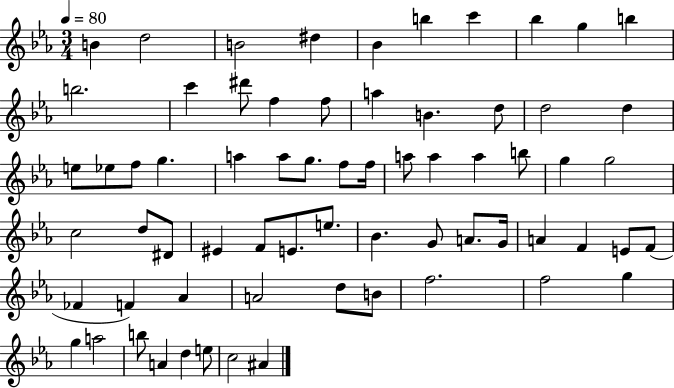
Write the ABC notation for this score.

X:1
T:
M:3/4
L:1/8
Q:1/4=80
K:Eb
=B2 d4 | =B4 ^d2 | B2 =b2 c'2 | b2 g2 =b2 |
=b6 | c'2 ^d' f2 f | =a2 =B3 d | d4 d2 |
=e _e f g3 | =a2 =a g3/2 f f/2 | =a =a2 =a2 =b | g2 g4 |
c4 d ^D | ^E2 F =E3/2 =e3/2 | B3 G =A3/2 G/2 | =A2 F2 =E (F |
_F2 =F2) A2 | =A4 d =B | f6 | f4 g2 |
g2 =a4 | =b =A2 d2 =e | c4 ^A2 |]